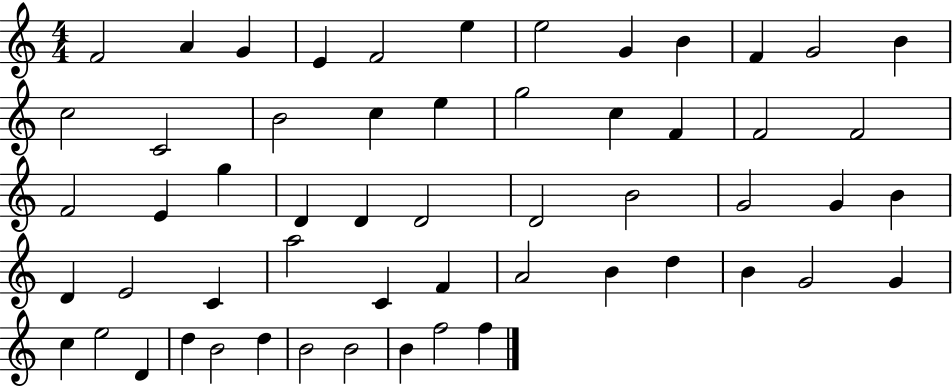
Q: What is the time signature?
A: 4/4